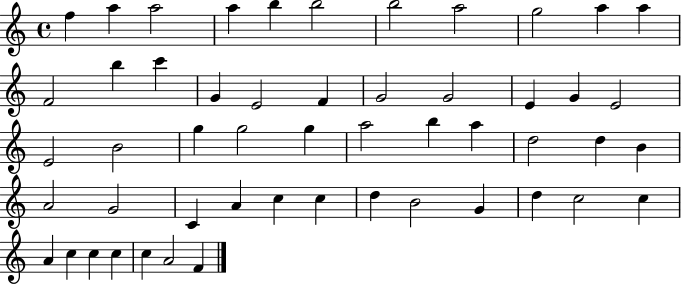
{
  \clef treble
  \time 4/4
  \defaultTimeSignature
  \key c \major
  f''4 a''4 a''2 | a''4 b''4 b''2 | b''2 a''2 | g''2 a''4 a''4 | \break f'2 b''4 c'''4 | g'4 e'2 f'4 | g'2 g'2 | e'4 g'4 e'2 | \break e'2 b'2 | g''4 g''2 g''4 | a''2 b''4 a''4 | d''2 d''4 b'4 | \break a'2 g'2 | c'4 a'4 c''4 c''4 | d''4 b'2 g'4 | d''4 c''2 c''4 | \break a'4 c''4 c''4 c''4 | c''4 a'2 f'4 | \bar "|."
}